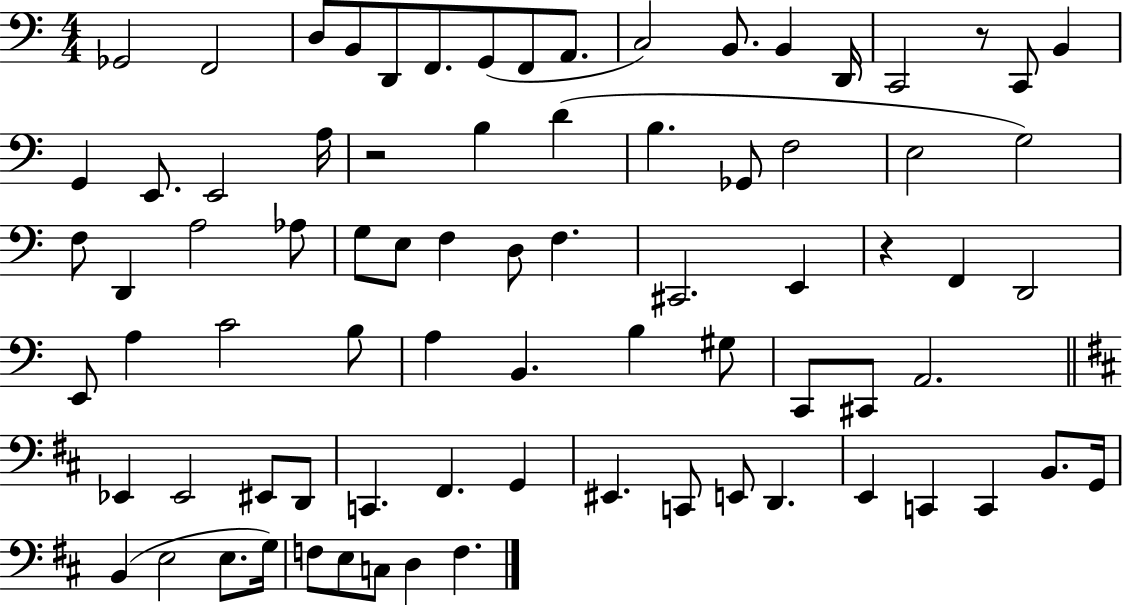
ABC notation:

X:1
T:
M:4/4
L:1/8
K:C clef=bass
_G,,4 F,,4 | D, B,, D,, F,,3/2 (G,, F,, A,,3/2 | C,4) B,,3/2 B,,2 D,,/2 | C,,4 z C,, B,,2 |
G,,2 E,,3/2 E,,4 A,/2 | z4 B,2 (D2 | B,3 _G,, F,4 | E,4 G,4) |
F, D,,2 A,4 _A, | G, E, F,2 D, F,3 | ^C,,6 E,,2 | z2 F,,2 D,,4 |
E,, A,2 C4 B, | A,2 B,,3 B,2 ^G, | C,, ^C,, A,,6 ||
K:D clef=bass
_E,,2 _E,,4 ^E,, D,, | =C,,3 F,,3 G,,2 | ^E,,3 =C,, =E,, D,,3 | E,,2 =C,,2 =C,,2 B,,3/2 G,,/2 |
(B,,2 E,4 E,3/2 G,/2) | =F, E, =C, D,2 =F,3 |]